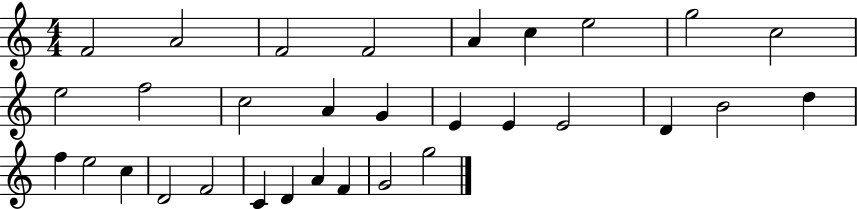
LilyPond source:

{
  \clef treble
  \numericTimeSignature
  \time 4/4
  \key c \major
  f'2 a'2 | f'2 f'2 | a'4 c''4 e''2 | g''2 c''2 | \break e''2 f''2 | c''2 a'4 g'4 | e'4 e'4 e'2 | d'4 b'2 d''4 | \break f''4 e''2 c''4 | d'2 f'2 | c'4 d'4 a'4 f'4 | g'2 g''2 | \break \bar "|."
}